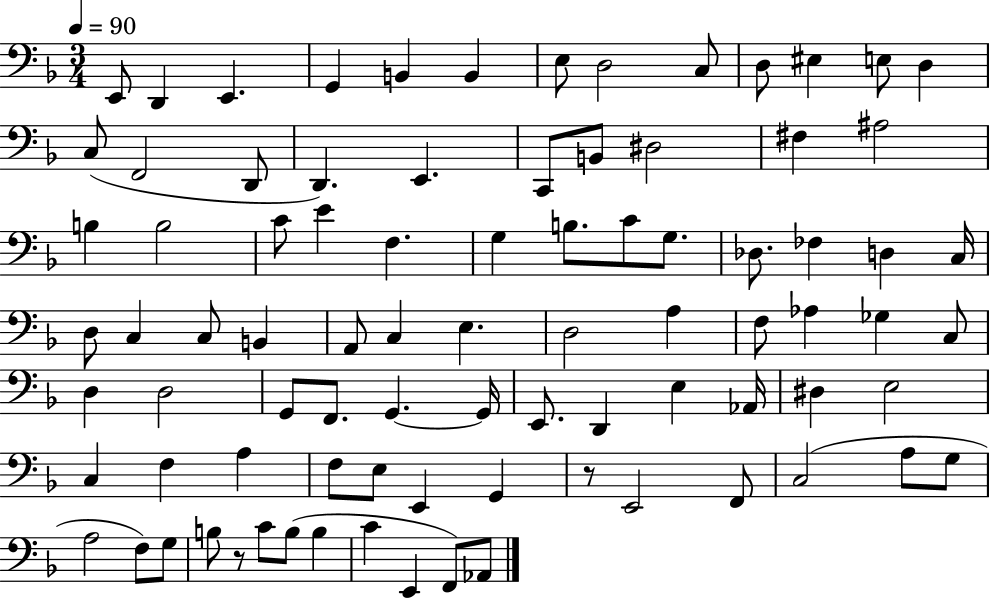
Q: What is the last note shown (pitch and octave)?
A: Ab2